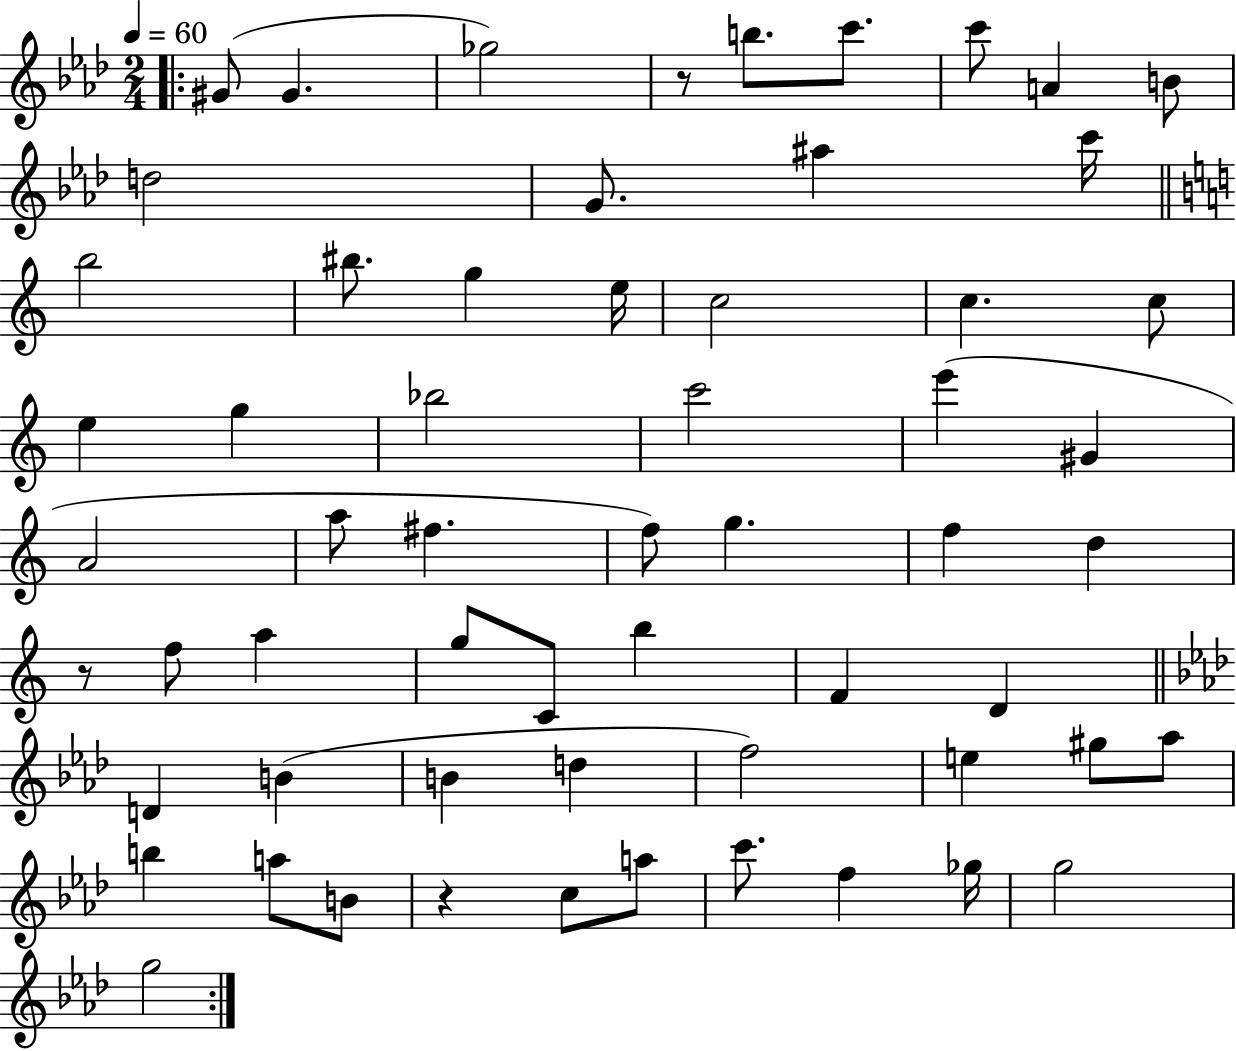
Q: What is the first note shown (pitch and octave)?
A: G#4